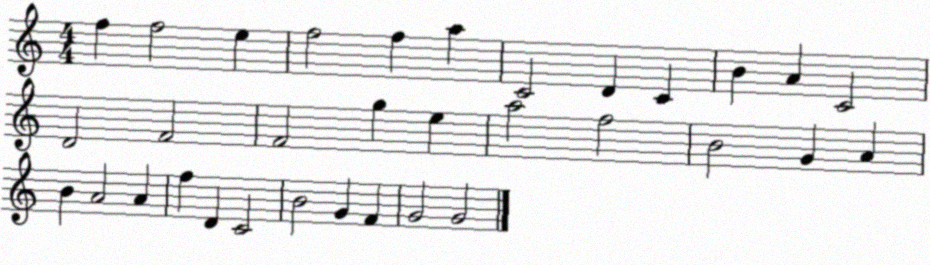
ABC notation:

X:1
T:
M:4/4
L:1/8
K:C
f2 f4 e2 | f4 f2 a2 | C4 D2 C2 | B2 A2 C4 |
D4 F4 | F4 g2 e2 | a4 f4 | B4 G2 A2 |
B2 A4 A2 | f2 D2 C4 | B4 G2 F2 | G4 G4 |]